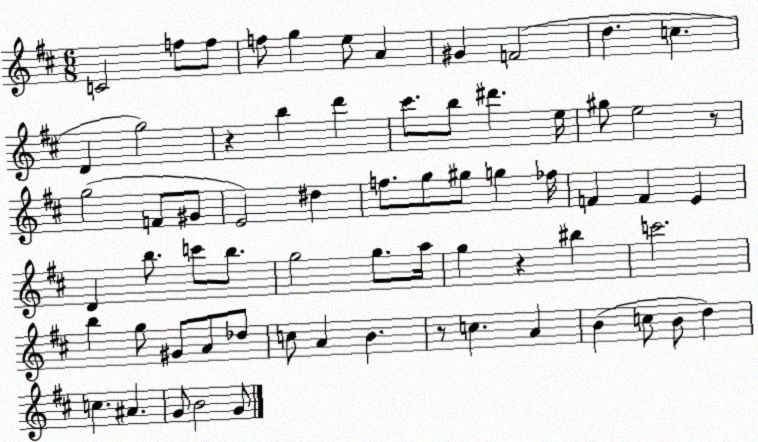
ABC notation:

X:1
T:
M:6/8
L:1/8
K:D
=C4 =f =f | =f g2 e A2 | ^G2 (=F4 | d3 =c3 |
D2 g4) | z2 b2 d'2 | c'3/2 b ^d'3 e/2 | ^g e4 z |
(g4 =F ^G | E4) ^d2 | =f3/2 g ^g =g2 _f/2 | =F2 =F2 E2 |
D2 b3/2 =c' b3/2 | g4 g3/2 a/2 | g2 z2 ^b2 | =c'6 |
b2 g ^G A _d | =c A2 B3 | z =c3 A2 | (B2 =c B d2) |
=c3 ^A3 | G B4 G |]